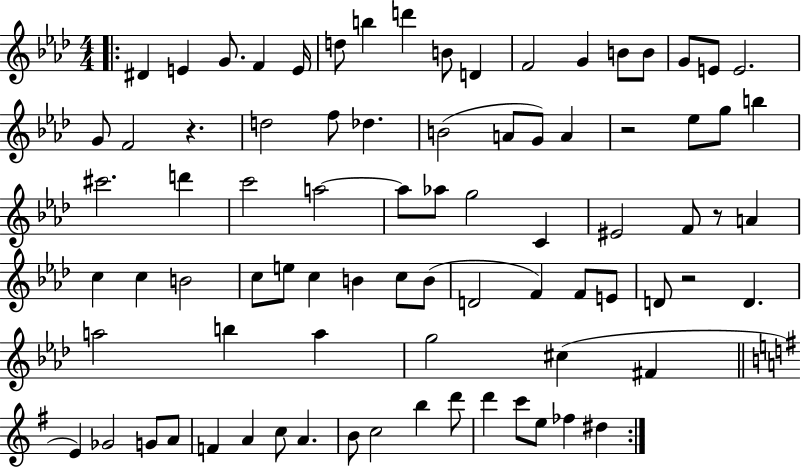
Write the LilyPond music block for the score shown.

{
  \clef treble
  \numericTimeSignature
  \time 4/4
  \key aes \major
  \repeat volta 2 { \bar ".|:" dis'4 e'4 g'8. f'4 e'16 | d''8 b''4 d'''4 b'8 d'4 | f'2 g'4 b'8 b'8 | g'8 e'8 e'2. | \break g'8 f'2 r4. | d''2 f''8 des''4. | b'2( a'8 g'8) a'4 | r2 ees''8 g''8 b''4 | \break cis'''2. d'''4 | c'''2 a''2~ | a''8 aes''8 g''2 c'4 | eis'2 f'8 r8 a'4 | \break c''4 c''4 b'2 | c''8 e''8 c''4 b'4 c''8 b'8( | d'2 f'4) f'8 e'8 | d'8 r2 d'4. | \break a''2 b''4 a''4 | g''2 cis''4( fis'4 | \bar "||" \break \key g \major e'4) ges'2 g'8 a'8 | f'4 a'4 c''8 a'4. | b'8 c''2 b''4 d'''8 | d'''4 c'''8 e''8 fes''4 dis''4 | \break }
}